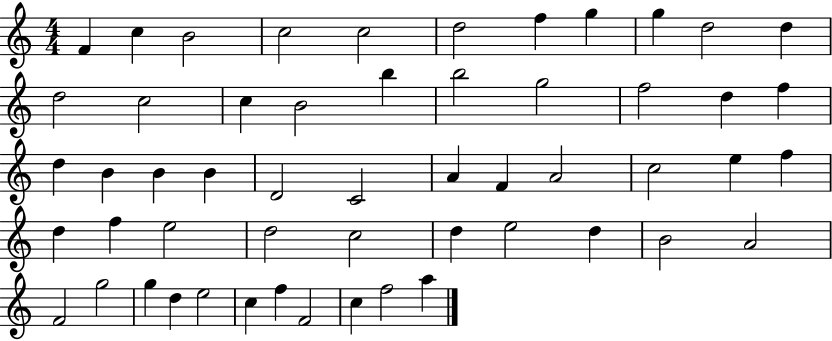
{
  \clef treble
  \numericTimeSignature
  \time 4/4
  \key c \major
  f'4 c''4 b'2 | c''2 c''2 | d''2 f''4 g''4 | g''4 d''2 d''4 | \break d''2 c''2 | c''4 b'2 b''4 | b''2 g''2 | f''2 d''4 f''4 | \break d''4 b'4 b'4 b'4 | d'2 c'2 | a'4 f'4 a'2 | c''2 e''4 f''4 | \break d''4 f''4 e''2 | d''2 c''2 | d''4 e''2 d''4 | b'2 a'2 | \break f'2 g''2 | g''4 d''4 e''2 | c''4 f''4 f'2 | c''4 f''2 a''4 | \break \bar "|."
}